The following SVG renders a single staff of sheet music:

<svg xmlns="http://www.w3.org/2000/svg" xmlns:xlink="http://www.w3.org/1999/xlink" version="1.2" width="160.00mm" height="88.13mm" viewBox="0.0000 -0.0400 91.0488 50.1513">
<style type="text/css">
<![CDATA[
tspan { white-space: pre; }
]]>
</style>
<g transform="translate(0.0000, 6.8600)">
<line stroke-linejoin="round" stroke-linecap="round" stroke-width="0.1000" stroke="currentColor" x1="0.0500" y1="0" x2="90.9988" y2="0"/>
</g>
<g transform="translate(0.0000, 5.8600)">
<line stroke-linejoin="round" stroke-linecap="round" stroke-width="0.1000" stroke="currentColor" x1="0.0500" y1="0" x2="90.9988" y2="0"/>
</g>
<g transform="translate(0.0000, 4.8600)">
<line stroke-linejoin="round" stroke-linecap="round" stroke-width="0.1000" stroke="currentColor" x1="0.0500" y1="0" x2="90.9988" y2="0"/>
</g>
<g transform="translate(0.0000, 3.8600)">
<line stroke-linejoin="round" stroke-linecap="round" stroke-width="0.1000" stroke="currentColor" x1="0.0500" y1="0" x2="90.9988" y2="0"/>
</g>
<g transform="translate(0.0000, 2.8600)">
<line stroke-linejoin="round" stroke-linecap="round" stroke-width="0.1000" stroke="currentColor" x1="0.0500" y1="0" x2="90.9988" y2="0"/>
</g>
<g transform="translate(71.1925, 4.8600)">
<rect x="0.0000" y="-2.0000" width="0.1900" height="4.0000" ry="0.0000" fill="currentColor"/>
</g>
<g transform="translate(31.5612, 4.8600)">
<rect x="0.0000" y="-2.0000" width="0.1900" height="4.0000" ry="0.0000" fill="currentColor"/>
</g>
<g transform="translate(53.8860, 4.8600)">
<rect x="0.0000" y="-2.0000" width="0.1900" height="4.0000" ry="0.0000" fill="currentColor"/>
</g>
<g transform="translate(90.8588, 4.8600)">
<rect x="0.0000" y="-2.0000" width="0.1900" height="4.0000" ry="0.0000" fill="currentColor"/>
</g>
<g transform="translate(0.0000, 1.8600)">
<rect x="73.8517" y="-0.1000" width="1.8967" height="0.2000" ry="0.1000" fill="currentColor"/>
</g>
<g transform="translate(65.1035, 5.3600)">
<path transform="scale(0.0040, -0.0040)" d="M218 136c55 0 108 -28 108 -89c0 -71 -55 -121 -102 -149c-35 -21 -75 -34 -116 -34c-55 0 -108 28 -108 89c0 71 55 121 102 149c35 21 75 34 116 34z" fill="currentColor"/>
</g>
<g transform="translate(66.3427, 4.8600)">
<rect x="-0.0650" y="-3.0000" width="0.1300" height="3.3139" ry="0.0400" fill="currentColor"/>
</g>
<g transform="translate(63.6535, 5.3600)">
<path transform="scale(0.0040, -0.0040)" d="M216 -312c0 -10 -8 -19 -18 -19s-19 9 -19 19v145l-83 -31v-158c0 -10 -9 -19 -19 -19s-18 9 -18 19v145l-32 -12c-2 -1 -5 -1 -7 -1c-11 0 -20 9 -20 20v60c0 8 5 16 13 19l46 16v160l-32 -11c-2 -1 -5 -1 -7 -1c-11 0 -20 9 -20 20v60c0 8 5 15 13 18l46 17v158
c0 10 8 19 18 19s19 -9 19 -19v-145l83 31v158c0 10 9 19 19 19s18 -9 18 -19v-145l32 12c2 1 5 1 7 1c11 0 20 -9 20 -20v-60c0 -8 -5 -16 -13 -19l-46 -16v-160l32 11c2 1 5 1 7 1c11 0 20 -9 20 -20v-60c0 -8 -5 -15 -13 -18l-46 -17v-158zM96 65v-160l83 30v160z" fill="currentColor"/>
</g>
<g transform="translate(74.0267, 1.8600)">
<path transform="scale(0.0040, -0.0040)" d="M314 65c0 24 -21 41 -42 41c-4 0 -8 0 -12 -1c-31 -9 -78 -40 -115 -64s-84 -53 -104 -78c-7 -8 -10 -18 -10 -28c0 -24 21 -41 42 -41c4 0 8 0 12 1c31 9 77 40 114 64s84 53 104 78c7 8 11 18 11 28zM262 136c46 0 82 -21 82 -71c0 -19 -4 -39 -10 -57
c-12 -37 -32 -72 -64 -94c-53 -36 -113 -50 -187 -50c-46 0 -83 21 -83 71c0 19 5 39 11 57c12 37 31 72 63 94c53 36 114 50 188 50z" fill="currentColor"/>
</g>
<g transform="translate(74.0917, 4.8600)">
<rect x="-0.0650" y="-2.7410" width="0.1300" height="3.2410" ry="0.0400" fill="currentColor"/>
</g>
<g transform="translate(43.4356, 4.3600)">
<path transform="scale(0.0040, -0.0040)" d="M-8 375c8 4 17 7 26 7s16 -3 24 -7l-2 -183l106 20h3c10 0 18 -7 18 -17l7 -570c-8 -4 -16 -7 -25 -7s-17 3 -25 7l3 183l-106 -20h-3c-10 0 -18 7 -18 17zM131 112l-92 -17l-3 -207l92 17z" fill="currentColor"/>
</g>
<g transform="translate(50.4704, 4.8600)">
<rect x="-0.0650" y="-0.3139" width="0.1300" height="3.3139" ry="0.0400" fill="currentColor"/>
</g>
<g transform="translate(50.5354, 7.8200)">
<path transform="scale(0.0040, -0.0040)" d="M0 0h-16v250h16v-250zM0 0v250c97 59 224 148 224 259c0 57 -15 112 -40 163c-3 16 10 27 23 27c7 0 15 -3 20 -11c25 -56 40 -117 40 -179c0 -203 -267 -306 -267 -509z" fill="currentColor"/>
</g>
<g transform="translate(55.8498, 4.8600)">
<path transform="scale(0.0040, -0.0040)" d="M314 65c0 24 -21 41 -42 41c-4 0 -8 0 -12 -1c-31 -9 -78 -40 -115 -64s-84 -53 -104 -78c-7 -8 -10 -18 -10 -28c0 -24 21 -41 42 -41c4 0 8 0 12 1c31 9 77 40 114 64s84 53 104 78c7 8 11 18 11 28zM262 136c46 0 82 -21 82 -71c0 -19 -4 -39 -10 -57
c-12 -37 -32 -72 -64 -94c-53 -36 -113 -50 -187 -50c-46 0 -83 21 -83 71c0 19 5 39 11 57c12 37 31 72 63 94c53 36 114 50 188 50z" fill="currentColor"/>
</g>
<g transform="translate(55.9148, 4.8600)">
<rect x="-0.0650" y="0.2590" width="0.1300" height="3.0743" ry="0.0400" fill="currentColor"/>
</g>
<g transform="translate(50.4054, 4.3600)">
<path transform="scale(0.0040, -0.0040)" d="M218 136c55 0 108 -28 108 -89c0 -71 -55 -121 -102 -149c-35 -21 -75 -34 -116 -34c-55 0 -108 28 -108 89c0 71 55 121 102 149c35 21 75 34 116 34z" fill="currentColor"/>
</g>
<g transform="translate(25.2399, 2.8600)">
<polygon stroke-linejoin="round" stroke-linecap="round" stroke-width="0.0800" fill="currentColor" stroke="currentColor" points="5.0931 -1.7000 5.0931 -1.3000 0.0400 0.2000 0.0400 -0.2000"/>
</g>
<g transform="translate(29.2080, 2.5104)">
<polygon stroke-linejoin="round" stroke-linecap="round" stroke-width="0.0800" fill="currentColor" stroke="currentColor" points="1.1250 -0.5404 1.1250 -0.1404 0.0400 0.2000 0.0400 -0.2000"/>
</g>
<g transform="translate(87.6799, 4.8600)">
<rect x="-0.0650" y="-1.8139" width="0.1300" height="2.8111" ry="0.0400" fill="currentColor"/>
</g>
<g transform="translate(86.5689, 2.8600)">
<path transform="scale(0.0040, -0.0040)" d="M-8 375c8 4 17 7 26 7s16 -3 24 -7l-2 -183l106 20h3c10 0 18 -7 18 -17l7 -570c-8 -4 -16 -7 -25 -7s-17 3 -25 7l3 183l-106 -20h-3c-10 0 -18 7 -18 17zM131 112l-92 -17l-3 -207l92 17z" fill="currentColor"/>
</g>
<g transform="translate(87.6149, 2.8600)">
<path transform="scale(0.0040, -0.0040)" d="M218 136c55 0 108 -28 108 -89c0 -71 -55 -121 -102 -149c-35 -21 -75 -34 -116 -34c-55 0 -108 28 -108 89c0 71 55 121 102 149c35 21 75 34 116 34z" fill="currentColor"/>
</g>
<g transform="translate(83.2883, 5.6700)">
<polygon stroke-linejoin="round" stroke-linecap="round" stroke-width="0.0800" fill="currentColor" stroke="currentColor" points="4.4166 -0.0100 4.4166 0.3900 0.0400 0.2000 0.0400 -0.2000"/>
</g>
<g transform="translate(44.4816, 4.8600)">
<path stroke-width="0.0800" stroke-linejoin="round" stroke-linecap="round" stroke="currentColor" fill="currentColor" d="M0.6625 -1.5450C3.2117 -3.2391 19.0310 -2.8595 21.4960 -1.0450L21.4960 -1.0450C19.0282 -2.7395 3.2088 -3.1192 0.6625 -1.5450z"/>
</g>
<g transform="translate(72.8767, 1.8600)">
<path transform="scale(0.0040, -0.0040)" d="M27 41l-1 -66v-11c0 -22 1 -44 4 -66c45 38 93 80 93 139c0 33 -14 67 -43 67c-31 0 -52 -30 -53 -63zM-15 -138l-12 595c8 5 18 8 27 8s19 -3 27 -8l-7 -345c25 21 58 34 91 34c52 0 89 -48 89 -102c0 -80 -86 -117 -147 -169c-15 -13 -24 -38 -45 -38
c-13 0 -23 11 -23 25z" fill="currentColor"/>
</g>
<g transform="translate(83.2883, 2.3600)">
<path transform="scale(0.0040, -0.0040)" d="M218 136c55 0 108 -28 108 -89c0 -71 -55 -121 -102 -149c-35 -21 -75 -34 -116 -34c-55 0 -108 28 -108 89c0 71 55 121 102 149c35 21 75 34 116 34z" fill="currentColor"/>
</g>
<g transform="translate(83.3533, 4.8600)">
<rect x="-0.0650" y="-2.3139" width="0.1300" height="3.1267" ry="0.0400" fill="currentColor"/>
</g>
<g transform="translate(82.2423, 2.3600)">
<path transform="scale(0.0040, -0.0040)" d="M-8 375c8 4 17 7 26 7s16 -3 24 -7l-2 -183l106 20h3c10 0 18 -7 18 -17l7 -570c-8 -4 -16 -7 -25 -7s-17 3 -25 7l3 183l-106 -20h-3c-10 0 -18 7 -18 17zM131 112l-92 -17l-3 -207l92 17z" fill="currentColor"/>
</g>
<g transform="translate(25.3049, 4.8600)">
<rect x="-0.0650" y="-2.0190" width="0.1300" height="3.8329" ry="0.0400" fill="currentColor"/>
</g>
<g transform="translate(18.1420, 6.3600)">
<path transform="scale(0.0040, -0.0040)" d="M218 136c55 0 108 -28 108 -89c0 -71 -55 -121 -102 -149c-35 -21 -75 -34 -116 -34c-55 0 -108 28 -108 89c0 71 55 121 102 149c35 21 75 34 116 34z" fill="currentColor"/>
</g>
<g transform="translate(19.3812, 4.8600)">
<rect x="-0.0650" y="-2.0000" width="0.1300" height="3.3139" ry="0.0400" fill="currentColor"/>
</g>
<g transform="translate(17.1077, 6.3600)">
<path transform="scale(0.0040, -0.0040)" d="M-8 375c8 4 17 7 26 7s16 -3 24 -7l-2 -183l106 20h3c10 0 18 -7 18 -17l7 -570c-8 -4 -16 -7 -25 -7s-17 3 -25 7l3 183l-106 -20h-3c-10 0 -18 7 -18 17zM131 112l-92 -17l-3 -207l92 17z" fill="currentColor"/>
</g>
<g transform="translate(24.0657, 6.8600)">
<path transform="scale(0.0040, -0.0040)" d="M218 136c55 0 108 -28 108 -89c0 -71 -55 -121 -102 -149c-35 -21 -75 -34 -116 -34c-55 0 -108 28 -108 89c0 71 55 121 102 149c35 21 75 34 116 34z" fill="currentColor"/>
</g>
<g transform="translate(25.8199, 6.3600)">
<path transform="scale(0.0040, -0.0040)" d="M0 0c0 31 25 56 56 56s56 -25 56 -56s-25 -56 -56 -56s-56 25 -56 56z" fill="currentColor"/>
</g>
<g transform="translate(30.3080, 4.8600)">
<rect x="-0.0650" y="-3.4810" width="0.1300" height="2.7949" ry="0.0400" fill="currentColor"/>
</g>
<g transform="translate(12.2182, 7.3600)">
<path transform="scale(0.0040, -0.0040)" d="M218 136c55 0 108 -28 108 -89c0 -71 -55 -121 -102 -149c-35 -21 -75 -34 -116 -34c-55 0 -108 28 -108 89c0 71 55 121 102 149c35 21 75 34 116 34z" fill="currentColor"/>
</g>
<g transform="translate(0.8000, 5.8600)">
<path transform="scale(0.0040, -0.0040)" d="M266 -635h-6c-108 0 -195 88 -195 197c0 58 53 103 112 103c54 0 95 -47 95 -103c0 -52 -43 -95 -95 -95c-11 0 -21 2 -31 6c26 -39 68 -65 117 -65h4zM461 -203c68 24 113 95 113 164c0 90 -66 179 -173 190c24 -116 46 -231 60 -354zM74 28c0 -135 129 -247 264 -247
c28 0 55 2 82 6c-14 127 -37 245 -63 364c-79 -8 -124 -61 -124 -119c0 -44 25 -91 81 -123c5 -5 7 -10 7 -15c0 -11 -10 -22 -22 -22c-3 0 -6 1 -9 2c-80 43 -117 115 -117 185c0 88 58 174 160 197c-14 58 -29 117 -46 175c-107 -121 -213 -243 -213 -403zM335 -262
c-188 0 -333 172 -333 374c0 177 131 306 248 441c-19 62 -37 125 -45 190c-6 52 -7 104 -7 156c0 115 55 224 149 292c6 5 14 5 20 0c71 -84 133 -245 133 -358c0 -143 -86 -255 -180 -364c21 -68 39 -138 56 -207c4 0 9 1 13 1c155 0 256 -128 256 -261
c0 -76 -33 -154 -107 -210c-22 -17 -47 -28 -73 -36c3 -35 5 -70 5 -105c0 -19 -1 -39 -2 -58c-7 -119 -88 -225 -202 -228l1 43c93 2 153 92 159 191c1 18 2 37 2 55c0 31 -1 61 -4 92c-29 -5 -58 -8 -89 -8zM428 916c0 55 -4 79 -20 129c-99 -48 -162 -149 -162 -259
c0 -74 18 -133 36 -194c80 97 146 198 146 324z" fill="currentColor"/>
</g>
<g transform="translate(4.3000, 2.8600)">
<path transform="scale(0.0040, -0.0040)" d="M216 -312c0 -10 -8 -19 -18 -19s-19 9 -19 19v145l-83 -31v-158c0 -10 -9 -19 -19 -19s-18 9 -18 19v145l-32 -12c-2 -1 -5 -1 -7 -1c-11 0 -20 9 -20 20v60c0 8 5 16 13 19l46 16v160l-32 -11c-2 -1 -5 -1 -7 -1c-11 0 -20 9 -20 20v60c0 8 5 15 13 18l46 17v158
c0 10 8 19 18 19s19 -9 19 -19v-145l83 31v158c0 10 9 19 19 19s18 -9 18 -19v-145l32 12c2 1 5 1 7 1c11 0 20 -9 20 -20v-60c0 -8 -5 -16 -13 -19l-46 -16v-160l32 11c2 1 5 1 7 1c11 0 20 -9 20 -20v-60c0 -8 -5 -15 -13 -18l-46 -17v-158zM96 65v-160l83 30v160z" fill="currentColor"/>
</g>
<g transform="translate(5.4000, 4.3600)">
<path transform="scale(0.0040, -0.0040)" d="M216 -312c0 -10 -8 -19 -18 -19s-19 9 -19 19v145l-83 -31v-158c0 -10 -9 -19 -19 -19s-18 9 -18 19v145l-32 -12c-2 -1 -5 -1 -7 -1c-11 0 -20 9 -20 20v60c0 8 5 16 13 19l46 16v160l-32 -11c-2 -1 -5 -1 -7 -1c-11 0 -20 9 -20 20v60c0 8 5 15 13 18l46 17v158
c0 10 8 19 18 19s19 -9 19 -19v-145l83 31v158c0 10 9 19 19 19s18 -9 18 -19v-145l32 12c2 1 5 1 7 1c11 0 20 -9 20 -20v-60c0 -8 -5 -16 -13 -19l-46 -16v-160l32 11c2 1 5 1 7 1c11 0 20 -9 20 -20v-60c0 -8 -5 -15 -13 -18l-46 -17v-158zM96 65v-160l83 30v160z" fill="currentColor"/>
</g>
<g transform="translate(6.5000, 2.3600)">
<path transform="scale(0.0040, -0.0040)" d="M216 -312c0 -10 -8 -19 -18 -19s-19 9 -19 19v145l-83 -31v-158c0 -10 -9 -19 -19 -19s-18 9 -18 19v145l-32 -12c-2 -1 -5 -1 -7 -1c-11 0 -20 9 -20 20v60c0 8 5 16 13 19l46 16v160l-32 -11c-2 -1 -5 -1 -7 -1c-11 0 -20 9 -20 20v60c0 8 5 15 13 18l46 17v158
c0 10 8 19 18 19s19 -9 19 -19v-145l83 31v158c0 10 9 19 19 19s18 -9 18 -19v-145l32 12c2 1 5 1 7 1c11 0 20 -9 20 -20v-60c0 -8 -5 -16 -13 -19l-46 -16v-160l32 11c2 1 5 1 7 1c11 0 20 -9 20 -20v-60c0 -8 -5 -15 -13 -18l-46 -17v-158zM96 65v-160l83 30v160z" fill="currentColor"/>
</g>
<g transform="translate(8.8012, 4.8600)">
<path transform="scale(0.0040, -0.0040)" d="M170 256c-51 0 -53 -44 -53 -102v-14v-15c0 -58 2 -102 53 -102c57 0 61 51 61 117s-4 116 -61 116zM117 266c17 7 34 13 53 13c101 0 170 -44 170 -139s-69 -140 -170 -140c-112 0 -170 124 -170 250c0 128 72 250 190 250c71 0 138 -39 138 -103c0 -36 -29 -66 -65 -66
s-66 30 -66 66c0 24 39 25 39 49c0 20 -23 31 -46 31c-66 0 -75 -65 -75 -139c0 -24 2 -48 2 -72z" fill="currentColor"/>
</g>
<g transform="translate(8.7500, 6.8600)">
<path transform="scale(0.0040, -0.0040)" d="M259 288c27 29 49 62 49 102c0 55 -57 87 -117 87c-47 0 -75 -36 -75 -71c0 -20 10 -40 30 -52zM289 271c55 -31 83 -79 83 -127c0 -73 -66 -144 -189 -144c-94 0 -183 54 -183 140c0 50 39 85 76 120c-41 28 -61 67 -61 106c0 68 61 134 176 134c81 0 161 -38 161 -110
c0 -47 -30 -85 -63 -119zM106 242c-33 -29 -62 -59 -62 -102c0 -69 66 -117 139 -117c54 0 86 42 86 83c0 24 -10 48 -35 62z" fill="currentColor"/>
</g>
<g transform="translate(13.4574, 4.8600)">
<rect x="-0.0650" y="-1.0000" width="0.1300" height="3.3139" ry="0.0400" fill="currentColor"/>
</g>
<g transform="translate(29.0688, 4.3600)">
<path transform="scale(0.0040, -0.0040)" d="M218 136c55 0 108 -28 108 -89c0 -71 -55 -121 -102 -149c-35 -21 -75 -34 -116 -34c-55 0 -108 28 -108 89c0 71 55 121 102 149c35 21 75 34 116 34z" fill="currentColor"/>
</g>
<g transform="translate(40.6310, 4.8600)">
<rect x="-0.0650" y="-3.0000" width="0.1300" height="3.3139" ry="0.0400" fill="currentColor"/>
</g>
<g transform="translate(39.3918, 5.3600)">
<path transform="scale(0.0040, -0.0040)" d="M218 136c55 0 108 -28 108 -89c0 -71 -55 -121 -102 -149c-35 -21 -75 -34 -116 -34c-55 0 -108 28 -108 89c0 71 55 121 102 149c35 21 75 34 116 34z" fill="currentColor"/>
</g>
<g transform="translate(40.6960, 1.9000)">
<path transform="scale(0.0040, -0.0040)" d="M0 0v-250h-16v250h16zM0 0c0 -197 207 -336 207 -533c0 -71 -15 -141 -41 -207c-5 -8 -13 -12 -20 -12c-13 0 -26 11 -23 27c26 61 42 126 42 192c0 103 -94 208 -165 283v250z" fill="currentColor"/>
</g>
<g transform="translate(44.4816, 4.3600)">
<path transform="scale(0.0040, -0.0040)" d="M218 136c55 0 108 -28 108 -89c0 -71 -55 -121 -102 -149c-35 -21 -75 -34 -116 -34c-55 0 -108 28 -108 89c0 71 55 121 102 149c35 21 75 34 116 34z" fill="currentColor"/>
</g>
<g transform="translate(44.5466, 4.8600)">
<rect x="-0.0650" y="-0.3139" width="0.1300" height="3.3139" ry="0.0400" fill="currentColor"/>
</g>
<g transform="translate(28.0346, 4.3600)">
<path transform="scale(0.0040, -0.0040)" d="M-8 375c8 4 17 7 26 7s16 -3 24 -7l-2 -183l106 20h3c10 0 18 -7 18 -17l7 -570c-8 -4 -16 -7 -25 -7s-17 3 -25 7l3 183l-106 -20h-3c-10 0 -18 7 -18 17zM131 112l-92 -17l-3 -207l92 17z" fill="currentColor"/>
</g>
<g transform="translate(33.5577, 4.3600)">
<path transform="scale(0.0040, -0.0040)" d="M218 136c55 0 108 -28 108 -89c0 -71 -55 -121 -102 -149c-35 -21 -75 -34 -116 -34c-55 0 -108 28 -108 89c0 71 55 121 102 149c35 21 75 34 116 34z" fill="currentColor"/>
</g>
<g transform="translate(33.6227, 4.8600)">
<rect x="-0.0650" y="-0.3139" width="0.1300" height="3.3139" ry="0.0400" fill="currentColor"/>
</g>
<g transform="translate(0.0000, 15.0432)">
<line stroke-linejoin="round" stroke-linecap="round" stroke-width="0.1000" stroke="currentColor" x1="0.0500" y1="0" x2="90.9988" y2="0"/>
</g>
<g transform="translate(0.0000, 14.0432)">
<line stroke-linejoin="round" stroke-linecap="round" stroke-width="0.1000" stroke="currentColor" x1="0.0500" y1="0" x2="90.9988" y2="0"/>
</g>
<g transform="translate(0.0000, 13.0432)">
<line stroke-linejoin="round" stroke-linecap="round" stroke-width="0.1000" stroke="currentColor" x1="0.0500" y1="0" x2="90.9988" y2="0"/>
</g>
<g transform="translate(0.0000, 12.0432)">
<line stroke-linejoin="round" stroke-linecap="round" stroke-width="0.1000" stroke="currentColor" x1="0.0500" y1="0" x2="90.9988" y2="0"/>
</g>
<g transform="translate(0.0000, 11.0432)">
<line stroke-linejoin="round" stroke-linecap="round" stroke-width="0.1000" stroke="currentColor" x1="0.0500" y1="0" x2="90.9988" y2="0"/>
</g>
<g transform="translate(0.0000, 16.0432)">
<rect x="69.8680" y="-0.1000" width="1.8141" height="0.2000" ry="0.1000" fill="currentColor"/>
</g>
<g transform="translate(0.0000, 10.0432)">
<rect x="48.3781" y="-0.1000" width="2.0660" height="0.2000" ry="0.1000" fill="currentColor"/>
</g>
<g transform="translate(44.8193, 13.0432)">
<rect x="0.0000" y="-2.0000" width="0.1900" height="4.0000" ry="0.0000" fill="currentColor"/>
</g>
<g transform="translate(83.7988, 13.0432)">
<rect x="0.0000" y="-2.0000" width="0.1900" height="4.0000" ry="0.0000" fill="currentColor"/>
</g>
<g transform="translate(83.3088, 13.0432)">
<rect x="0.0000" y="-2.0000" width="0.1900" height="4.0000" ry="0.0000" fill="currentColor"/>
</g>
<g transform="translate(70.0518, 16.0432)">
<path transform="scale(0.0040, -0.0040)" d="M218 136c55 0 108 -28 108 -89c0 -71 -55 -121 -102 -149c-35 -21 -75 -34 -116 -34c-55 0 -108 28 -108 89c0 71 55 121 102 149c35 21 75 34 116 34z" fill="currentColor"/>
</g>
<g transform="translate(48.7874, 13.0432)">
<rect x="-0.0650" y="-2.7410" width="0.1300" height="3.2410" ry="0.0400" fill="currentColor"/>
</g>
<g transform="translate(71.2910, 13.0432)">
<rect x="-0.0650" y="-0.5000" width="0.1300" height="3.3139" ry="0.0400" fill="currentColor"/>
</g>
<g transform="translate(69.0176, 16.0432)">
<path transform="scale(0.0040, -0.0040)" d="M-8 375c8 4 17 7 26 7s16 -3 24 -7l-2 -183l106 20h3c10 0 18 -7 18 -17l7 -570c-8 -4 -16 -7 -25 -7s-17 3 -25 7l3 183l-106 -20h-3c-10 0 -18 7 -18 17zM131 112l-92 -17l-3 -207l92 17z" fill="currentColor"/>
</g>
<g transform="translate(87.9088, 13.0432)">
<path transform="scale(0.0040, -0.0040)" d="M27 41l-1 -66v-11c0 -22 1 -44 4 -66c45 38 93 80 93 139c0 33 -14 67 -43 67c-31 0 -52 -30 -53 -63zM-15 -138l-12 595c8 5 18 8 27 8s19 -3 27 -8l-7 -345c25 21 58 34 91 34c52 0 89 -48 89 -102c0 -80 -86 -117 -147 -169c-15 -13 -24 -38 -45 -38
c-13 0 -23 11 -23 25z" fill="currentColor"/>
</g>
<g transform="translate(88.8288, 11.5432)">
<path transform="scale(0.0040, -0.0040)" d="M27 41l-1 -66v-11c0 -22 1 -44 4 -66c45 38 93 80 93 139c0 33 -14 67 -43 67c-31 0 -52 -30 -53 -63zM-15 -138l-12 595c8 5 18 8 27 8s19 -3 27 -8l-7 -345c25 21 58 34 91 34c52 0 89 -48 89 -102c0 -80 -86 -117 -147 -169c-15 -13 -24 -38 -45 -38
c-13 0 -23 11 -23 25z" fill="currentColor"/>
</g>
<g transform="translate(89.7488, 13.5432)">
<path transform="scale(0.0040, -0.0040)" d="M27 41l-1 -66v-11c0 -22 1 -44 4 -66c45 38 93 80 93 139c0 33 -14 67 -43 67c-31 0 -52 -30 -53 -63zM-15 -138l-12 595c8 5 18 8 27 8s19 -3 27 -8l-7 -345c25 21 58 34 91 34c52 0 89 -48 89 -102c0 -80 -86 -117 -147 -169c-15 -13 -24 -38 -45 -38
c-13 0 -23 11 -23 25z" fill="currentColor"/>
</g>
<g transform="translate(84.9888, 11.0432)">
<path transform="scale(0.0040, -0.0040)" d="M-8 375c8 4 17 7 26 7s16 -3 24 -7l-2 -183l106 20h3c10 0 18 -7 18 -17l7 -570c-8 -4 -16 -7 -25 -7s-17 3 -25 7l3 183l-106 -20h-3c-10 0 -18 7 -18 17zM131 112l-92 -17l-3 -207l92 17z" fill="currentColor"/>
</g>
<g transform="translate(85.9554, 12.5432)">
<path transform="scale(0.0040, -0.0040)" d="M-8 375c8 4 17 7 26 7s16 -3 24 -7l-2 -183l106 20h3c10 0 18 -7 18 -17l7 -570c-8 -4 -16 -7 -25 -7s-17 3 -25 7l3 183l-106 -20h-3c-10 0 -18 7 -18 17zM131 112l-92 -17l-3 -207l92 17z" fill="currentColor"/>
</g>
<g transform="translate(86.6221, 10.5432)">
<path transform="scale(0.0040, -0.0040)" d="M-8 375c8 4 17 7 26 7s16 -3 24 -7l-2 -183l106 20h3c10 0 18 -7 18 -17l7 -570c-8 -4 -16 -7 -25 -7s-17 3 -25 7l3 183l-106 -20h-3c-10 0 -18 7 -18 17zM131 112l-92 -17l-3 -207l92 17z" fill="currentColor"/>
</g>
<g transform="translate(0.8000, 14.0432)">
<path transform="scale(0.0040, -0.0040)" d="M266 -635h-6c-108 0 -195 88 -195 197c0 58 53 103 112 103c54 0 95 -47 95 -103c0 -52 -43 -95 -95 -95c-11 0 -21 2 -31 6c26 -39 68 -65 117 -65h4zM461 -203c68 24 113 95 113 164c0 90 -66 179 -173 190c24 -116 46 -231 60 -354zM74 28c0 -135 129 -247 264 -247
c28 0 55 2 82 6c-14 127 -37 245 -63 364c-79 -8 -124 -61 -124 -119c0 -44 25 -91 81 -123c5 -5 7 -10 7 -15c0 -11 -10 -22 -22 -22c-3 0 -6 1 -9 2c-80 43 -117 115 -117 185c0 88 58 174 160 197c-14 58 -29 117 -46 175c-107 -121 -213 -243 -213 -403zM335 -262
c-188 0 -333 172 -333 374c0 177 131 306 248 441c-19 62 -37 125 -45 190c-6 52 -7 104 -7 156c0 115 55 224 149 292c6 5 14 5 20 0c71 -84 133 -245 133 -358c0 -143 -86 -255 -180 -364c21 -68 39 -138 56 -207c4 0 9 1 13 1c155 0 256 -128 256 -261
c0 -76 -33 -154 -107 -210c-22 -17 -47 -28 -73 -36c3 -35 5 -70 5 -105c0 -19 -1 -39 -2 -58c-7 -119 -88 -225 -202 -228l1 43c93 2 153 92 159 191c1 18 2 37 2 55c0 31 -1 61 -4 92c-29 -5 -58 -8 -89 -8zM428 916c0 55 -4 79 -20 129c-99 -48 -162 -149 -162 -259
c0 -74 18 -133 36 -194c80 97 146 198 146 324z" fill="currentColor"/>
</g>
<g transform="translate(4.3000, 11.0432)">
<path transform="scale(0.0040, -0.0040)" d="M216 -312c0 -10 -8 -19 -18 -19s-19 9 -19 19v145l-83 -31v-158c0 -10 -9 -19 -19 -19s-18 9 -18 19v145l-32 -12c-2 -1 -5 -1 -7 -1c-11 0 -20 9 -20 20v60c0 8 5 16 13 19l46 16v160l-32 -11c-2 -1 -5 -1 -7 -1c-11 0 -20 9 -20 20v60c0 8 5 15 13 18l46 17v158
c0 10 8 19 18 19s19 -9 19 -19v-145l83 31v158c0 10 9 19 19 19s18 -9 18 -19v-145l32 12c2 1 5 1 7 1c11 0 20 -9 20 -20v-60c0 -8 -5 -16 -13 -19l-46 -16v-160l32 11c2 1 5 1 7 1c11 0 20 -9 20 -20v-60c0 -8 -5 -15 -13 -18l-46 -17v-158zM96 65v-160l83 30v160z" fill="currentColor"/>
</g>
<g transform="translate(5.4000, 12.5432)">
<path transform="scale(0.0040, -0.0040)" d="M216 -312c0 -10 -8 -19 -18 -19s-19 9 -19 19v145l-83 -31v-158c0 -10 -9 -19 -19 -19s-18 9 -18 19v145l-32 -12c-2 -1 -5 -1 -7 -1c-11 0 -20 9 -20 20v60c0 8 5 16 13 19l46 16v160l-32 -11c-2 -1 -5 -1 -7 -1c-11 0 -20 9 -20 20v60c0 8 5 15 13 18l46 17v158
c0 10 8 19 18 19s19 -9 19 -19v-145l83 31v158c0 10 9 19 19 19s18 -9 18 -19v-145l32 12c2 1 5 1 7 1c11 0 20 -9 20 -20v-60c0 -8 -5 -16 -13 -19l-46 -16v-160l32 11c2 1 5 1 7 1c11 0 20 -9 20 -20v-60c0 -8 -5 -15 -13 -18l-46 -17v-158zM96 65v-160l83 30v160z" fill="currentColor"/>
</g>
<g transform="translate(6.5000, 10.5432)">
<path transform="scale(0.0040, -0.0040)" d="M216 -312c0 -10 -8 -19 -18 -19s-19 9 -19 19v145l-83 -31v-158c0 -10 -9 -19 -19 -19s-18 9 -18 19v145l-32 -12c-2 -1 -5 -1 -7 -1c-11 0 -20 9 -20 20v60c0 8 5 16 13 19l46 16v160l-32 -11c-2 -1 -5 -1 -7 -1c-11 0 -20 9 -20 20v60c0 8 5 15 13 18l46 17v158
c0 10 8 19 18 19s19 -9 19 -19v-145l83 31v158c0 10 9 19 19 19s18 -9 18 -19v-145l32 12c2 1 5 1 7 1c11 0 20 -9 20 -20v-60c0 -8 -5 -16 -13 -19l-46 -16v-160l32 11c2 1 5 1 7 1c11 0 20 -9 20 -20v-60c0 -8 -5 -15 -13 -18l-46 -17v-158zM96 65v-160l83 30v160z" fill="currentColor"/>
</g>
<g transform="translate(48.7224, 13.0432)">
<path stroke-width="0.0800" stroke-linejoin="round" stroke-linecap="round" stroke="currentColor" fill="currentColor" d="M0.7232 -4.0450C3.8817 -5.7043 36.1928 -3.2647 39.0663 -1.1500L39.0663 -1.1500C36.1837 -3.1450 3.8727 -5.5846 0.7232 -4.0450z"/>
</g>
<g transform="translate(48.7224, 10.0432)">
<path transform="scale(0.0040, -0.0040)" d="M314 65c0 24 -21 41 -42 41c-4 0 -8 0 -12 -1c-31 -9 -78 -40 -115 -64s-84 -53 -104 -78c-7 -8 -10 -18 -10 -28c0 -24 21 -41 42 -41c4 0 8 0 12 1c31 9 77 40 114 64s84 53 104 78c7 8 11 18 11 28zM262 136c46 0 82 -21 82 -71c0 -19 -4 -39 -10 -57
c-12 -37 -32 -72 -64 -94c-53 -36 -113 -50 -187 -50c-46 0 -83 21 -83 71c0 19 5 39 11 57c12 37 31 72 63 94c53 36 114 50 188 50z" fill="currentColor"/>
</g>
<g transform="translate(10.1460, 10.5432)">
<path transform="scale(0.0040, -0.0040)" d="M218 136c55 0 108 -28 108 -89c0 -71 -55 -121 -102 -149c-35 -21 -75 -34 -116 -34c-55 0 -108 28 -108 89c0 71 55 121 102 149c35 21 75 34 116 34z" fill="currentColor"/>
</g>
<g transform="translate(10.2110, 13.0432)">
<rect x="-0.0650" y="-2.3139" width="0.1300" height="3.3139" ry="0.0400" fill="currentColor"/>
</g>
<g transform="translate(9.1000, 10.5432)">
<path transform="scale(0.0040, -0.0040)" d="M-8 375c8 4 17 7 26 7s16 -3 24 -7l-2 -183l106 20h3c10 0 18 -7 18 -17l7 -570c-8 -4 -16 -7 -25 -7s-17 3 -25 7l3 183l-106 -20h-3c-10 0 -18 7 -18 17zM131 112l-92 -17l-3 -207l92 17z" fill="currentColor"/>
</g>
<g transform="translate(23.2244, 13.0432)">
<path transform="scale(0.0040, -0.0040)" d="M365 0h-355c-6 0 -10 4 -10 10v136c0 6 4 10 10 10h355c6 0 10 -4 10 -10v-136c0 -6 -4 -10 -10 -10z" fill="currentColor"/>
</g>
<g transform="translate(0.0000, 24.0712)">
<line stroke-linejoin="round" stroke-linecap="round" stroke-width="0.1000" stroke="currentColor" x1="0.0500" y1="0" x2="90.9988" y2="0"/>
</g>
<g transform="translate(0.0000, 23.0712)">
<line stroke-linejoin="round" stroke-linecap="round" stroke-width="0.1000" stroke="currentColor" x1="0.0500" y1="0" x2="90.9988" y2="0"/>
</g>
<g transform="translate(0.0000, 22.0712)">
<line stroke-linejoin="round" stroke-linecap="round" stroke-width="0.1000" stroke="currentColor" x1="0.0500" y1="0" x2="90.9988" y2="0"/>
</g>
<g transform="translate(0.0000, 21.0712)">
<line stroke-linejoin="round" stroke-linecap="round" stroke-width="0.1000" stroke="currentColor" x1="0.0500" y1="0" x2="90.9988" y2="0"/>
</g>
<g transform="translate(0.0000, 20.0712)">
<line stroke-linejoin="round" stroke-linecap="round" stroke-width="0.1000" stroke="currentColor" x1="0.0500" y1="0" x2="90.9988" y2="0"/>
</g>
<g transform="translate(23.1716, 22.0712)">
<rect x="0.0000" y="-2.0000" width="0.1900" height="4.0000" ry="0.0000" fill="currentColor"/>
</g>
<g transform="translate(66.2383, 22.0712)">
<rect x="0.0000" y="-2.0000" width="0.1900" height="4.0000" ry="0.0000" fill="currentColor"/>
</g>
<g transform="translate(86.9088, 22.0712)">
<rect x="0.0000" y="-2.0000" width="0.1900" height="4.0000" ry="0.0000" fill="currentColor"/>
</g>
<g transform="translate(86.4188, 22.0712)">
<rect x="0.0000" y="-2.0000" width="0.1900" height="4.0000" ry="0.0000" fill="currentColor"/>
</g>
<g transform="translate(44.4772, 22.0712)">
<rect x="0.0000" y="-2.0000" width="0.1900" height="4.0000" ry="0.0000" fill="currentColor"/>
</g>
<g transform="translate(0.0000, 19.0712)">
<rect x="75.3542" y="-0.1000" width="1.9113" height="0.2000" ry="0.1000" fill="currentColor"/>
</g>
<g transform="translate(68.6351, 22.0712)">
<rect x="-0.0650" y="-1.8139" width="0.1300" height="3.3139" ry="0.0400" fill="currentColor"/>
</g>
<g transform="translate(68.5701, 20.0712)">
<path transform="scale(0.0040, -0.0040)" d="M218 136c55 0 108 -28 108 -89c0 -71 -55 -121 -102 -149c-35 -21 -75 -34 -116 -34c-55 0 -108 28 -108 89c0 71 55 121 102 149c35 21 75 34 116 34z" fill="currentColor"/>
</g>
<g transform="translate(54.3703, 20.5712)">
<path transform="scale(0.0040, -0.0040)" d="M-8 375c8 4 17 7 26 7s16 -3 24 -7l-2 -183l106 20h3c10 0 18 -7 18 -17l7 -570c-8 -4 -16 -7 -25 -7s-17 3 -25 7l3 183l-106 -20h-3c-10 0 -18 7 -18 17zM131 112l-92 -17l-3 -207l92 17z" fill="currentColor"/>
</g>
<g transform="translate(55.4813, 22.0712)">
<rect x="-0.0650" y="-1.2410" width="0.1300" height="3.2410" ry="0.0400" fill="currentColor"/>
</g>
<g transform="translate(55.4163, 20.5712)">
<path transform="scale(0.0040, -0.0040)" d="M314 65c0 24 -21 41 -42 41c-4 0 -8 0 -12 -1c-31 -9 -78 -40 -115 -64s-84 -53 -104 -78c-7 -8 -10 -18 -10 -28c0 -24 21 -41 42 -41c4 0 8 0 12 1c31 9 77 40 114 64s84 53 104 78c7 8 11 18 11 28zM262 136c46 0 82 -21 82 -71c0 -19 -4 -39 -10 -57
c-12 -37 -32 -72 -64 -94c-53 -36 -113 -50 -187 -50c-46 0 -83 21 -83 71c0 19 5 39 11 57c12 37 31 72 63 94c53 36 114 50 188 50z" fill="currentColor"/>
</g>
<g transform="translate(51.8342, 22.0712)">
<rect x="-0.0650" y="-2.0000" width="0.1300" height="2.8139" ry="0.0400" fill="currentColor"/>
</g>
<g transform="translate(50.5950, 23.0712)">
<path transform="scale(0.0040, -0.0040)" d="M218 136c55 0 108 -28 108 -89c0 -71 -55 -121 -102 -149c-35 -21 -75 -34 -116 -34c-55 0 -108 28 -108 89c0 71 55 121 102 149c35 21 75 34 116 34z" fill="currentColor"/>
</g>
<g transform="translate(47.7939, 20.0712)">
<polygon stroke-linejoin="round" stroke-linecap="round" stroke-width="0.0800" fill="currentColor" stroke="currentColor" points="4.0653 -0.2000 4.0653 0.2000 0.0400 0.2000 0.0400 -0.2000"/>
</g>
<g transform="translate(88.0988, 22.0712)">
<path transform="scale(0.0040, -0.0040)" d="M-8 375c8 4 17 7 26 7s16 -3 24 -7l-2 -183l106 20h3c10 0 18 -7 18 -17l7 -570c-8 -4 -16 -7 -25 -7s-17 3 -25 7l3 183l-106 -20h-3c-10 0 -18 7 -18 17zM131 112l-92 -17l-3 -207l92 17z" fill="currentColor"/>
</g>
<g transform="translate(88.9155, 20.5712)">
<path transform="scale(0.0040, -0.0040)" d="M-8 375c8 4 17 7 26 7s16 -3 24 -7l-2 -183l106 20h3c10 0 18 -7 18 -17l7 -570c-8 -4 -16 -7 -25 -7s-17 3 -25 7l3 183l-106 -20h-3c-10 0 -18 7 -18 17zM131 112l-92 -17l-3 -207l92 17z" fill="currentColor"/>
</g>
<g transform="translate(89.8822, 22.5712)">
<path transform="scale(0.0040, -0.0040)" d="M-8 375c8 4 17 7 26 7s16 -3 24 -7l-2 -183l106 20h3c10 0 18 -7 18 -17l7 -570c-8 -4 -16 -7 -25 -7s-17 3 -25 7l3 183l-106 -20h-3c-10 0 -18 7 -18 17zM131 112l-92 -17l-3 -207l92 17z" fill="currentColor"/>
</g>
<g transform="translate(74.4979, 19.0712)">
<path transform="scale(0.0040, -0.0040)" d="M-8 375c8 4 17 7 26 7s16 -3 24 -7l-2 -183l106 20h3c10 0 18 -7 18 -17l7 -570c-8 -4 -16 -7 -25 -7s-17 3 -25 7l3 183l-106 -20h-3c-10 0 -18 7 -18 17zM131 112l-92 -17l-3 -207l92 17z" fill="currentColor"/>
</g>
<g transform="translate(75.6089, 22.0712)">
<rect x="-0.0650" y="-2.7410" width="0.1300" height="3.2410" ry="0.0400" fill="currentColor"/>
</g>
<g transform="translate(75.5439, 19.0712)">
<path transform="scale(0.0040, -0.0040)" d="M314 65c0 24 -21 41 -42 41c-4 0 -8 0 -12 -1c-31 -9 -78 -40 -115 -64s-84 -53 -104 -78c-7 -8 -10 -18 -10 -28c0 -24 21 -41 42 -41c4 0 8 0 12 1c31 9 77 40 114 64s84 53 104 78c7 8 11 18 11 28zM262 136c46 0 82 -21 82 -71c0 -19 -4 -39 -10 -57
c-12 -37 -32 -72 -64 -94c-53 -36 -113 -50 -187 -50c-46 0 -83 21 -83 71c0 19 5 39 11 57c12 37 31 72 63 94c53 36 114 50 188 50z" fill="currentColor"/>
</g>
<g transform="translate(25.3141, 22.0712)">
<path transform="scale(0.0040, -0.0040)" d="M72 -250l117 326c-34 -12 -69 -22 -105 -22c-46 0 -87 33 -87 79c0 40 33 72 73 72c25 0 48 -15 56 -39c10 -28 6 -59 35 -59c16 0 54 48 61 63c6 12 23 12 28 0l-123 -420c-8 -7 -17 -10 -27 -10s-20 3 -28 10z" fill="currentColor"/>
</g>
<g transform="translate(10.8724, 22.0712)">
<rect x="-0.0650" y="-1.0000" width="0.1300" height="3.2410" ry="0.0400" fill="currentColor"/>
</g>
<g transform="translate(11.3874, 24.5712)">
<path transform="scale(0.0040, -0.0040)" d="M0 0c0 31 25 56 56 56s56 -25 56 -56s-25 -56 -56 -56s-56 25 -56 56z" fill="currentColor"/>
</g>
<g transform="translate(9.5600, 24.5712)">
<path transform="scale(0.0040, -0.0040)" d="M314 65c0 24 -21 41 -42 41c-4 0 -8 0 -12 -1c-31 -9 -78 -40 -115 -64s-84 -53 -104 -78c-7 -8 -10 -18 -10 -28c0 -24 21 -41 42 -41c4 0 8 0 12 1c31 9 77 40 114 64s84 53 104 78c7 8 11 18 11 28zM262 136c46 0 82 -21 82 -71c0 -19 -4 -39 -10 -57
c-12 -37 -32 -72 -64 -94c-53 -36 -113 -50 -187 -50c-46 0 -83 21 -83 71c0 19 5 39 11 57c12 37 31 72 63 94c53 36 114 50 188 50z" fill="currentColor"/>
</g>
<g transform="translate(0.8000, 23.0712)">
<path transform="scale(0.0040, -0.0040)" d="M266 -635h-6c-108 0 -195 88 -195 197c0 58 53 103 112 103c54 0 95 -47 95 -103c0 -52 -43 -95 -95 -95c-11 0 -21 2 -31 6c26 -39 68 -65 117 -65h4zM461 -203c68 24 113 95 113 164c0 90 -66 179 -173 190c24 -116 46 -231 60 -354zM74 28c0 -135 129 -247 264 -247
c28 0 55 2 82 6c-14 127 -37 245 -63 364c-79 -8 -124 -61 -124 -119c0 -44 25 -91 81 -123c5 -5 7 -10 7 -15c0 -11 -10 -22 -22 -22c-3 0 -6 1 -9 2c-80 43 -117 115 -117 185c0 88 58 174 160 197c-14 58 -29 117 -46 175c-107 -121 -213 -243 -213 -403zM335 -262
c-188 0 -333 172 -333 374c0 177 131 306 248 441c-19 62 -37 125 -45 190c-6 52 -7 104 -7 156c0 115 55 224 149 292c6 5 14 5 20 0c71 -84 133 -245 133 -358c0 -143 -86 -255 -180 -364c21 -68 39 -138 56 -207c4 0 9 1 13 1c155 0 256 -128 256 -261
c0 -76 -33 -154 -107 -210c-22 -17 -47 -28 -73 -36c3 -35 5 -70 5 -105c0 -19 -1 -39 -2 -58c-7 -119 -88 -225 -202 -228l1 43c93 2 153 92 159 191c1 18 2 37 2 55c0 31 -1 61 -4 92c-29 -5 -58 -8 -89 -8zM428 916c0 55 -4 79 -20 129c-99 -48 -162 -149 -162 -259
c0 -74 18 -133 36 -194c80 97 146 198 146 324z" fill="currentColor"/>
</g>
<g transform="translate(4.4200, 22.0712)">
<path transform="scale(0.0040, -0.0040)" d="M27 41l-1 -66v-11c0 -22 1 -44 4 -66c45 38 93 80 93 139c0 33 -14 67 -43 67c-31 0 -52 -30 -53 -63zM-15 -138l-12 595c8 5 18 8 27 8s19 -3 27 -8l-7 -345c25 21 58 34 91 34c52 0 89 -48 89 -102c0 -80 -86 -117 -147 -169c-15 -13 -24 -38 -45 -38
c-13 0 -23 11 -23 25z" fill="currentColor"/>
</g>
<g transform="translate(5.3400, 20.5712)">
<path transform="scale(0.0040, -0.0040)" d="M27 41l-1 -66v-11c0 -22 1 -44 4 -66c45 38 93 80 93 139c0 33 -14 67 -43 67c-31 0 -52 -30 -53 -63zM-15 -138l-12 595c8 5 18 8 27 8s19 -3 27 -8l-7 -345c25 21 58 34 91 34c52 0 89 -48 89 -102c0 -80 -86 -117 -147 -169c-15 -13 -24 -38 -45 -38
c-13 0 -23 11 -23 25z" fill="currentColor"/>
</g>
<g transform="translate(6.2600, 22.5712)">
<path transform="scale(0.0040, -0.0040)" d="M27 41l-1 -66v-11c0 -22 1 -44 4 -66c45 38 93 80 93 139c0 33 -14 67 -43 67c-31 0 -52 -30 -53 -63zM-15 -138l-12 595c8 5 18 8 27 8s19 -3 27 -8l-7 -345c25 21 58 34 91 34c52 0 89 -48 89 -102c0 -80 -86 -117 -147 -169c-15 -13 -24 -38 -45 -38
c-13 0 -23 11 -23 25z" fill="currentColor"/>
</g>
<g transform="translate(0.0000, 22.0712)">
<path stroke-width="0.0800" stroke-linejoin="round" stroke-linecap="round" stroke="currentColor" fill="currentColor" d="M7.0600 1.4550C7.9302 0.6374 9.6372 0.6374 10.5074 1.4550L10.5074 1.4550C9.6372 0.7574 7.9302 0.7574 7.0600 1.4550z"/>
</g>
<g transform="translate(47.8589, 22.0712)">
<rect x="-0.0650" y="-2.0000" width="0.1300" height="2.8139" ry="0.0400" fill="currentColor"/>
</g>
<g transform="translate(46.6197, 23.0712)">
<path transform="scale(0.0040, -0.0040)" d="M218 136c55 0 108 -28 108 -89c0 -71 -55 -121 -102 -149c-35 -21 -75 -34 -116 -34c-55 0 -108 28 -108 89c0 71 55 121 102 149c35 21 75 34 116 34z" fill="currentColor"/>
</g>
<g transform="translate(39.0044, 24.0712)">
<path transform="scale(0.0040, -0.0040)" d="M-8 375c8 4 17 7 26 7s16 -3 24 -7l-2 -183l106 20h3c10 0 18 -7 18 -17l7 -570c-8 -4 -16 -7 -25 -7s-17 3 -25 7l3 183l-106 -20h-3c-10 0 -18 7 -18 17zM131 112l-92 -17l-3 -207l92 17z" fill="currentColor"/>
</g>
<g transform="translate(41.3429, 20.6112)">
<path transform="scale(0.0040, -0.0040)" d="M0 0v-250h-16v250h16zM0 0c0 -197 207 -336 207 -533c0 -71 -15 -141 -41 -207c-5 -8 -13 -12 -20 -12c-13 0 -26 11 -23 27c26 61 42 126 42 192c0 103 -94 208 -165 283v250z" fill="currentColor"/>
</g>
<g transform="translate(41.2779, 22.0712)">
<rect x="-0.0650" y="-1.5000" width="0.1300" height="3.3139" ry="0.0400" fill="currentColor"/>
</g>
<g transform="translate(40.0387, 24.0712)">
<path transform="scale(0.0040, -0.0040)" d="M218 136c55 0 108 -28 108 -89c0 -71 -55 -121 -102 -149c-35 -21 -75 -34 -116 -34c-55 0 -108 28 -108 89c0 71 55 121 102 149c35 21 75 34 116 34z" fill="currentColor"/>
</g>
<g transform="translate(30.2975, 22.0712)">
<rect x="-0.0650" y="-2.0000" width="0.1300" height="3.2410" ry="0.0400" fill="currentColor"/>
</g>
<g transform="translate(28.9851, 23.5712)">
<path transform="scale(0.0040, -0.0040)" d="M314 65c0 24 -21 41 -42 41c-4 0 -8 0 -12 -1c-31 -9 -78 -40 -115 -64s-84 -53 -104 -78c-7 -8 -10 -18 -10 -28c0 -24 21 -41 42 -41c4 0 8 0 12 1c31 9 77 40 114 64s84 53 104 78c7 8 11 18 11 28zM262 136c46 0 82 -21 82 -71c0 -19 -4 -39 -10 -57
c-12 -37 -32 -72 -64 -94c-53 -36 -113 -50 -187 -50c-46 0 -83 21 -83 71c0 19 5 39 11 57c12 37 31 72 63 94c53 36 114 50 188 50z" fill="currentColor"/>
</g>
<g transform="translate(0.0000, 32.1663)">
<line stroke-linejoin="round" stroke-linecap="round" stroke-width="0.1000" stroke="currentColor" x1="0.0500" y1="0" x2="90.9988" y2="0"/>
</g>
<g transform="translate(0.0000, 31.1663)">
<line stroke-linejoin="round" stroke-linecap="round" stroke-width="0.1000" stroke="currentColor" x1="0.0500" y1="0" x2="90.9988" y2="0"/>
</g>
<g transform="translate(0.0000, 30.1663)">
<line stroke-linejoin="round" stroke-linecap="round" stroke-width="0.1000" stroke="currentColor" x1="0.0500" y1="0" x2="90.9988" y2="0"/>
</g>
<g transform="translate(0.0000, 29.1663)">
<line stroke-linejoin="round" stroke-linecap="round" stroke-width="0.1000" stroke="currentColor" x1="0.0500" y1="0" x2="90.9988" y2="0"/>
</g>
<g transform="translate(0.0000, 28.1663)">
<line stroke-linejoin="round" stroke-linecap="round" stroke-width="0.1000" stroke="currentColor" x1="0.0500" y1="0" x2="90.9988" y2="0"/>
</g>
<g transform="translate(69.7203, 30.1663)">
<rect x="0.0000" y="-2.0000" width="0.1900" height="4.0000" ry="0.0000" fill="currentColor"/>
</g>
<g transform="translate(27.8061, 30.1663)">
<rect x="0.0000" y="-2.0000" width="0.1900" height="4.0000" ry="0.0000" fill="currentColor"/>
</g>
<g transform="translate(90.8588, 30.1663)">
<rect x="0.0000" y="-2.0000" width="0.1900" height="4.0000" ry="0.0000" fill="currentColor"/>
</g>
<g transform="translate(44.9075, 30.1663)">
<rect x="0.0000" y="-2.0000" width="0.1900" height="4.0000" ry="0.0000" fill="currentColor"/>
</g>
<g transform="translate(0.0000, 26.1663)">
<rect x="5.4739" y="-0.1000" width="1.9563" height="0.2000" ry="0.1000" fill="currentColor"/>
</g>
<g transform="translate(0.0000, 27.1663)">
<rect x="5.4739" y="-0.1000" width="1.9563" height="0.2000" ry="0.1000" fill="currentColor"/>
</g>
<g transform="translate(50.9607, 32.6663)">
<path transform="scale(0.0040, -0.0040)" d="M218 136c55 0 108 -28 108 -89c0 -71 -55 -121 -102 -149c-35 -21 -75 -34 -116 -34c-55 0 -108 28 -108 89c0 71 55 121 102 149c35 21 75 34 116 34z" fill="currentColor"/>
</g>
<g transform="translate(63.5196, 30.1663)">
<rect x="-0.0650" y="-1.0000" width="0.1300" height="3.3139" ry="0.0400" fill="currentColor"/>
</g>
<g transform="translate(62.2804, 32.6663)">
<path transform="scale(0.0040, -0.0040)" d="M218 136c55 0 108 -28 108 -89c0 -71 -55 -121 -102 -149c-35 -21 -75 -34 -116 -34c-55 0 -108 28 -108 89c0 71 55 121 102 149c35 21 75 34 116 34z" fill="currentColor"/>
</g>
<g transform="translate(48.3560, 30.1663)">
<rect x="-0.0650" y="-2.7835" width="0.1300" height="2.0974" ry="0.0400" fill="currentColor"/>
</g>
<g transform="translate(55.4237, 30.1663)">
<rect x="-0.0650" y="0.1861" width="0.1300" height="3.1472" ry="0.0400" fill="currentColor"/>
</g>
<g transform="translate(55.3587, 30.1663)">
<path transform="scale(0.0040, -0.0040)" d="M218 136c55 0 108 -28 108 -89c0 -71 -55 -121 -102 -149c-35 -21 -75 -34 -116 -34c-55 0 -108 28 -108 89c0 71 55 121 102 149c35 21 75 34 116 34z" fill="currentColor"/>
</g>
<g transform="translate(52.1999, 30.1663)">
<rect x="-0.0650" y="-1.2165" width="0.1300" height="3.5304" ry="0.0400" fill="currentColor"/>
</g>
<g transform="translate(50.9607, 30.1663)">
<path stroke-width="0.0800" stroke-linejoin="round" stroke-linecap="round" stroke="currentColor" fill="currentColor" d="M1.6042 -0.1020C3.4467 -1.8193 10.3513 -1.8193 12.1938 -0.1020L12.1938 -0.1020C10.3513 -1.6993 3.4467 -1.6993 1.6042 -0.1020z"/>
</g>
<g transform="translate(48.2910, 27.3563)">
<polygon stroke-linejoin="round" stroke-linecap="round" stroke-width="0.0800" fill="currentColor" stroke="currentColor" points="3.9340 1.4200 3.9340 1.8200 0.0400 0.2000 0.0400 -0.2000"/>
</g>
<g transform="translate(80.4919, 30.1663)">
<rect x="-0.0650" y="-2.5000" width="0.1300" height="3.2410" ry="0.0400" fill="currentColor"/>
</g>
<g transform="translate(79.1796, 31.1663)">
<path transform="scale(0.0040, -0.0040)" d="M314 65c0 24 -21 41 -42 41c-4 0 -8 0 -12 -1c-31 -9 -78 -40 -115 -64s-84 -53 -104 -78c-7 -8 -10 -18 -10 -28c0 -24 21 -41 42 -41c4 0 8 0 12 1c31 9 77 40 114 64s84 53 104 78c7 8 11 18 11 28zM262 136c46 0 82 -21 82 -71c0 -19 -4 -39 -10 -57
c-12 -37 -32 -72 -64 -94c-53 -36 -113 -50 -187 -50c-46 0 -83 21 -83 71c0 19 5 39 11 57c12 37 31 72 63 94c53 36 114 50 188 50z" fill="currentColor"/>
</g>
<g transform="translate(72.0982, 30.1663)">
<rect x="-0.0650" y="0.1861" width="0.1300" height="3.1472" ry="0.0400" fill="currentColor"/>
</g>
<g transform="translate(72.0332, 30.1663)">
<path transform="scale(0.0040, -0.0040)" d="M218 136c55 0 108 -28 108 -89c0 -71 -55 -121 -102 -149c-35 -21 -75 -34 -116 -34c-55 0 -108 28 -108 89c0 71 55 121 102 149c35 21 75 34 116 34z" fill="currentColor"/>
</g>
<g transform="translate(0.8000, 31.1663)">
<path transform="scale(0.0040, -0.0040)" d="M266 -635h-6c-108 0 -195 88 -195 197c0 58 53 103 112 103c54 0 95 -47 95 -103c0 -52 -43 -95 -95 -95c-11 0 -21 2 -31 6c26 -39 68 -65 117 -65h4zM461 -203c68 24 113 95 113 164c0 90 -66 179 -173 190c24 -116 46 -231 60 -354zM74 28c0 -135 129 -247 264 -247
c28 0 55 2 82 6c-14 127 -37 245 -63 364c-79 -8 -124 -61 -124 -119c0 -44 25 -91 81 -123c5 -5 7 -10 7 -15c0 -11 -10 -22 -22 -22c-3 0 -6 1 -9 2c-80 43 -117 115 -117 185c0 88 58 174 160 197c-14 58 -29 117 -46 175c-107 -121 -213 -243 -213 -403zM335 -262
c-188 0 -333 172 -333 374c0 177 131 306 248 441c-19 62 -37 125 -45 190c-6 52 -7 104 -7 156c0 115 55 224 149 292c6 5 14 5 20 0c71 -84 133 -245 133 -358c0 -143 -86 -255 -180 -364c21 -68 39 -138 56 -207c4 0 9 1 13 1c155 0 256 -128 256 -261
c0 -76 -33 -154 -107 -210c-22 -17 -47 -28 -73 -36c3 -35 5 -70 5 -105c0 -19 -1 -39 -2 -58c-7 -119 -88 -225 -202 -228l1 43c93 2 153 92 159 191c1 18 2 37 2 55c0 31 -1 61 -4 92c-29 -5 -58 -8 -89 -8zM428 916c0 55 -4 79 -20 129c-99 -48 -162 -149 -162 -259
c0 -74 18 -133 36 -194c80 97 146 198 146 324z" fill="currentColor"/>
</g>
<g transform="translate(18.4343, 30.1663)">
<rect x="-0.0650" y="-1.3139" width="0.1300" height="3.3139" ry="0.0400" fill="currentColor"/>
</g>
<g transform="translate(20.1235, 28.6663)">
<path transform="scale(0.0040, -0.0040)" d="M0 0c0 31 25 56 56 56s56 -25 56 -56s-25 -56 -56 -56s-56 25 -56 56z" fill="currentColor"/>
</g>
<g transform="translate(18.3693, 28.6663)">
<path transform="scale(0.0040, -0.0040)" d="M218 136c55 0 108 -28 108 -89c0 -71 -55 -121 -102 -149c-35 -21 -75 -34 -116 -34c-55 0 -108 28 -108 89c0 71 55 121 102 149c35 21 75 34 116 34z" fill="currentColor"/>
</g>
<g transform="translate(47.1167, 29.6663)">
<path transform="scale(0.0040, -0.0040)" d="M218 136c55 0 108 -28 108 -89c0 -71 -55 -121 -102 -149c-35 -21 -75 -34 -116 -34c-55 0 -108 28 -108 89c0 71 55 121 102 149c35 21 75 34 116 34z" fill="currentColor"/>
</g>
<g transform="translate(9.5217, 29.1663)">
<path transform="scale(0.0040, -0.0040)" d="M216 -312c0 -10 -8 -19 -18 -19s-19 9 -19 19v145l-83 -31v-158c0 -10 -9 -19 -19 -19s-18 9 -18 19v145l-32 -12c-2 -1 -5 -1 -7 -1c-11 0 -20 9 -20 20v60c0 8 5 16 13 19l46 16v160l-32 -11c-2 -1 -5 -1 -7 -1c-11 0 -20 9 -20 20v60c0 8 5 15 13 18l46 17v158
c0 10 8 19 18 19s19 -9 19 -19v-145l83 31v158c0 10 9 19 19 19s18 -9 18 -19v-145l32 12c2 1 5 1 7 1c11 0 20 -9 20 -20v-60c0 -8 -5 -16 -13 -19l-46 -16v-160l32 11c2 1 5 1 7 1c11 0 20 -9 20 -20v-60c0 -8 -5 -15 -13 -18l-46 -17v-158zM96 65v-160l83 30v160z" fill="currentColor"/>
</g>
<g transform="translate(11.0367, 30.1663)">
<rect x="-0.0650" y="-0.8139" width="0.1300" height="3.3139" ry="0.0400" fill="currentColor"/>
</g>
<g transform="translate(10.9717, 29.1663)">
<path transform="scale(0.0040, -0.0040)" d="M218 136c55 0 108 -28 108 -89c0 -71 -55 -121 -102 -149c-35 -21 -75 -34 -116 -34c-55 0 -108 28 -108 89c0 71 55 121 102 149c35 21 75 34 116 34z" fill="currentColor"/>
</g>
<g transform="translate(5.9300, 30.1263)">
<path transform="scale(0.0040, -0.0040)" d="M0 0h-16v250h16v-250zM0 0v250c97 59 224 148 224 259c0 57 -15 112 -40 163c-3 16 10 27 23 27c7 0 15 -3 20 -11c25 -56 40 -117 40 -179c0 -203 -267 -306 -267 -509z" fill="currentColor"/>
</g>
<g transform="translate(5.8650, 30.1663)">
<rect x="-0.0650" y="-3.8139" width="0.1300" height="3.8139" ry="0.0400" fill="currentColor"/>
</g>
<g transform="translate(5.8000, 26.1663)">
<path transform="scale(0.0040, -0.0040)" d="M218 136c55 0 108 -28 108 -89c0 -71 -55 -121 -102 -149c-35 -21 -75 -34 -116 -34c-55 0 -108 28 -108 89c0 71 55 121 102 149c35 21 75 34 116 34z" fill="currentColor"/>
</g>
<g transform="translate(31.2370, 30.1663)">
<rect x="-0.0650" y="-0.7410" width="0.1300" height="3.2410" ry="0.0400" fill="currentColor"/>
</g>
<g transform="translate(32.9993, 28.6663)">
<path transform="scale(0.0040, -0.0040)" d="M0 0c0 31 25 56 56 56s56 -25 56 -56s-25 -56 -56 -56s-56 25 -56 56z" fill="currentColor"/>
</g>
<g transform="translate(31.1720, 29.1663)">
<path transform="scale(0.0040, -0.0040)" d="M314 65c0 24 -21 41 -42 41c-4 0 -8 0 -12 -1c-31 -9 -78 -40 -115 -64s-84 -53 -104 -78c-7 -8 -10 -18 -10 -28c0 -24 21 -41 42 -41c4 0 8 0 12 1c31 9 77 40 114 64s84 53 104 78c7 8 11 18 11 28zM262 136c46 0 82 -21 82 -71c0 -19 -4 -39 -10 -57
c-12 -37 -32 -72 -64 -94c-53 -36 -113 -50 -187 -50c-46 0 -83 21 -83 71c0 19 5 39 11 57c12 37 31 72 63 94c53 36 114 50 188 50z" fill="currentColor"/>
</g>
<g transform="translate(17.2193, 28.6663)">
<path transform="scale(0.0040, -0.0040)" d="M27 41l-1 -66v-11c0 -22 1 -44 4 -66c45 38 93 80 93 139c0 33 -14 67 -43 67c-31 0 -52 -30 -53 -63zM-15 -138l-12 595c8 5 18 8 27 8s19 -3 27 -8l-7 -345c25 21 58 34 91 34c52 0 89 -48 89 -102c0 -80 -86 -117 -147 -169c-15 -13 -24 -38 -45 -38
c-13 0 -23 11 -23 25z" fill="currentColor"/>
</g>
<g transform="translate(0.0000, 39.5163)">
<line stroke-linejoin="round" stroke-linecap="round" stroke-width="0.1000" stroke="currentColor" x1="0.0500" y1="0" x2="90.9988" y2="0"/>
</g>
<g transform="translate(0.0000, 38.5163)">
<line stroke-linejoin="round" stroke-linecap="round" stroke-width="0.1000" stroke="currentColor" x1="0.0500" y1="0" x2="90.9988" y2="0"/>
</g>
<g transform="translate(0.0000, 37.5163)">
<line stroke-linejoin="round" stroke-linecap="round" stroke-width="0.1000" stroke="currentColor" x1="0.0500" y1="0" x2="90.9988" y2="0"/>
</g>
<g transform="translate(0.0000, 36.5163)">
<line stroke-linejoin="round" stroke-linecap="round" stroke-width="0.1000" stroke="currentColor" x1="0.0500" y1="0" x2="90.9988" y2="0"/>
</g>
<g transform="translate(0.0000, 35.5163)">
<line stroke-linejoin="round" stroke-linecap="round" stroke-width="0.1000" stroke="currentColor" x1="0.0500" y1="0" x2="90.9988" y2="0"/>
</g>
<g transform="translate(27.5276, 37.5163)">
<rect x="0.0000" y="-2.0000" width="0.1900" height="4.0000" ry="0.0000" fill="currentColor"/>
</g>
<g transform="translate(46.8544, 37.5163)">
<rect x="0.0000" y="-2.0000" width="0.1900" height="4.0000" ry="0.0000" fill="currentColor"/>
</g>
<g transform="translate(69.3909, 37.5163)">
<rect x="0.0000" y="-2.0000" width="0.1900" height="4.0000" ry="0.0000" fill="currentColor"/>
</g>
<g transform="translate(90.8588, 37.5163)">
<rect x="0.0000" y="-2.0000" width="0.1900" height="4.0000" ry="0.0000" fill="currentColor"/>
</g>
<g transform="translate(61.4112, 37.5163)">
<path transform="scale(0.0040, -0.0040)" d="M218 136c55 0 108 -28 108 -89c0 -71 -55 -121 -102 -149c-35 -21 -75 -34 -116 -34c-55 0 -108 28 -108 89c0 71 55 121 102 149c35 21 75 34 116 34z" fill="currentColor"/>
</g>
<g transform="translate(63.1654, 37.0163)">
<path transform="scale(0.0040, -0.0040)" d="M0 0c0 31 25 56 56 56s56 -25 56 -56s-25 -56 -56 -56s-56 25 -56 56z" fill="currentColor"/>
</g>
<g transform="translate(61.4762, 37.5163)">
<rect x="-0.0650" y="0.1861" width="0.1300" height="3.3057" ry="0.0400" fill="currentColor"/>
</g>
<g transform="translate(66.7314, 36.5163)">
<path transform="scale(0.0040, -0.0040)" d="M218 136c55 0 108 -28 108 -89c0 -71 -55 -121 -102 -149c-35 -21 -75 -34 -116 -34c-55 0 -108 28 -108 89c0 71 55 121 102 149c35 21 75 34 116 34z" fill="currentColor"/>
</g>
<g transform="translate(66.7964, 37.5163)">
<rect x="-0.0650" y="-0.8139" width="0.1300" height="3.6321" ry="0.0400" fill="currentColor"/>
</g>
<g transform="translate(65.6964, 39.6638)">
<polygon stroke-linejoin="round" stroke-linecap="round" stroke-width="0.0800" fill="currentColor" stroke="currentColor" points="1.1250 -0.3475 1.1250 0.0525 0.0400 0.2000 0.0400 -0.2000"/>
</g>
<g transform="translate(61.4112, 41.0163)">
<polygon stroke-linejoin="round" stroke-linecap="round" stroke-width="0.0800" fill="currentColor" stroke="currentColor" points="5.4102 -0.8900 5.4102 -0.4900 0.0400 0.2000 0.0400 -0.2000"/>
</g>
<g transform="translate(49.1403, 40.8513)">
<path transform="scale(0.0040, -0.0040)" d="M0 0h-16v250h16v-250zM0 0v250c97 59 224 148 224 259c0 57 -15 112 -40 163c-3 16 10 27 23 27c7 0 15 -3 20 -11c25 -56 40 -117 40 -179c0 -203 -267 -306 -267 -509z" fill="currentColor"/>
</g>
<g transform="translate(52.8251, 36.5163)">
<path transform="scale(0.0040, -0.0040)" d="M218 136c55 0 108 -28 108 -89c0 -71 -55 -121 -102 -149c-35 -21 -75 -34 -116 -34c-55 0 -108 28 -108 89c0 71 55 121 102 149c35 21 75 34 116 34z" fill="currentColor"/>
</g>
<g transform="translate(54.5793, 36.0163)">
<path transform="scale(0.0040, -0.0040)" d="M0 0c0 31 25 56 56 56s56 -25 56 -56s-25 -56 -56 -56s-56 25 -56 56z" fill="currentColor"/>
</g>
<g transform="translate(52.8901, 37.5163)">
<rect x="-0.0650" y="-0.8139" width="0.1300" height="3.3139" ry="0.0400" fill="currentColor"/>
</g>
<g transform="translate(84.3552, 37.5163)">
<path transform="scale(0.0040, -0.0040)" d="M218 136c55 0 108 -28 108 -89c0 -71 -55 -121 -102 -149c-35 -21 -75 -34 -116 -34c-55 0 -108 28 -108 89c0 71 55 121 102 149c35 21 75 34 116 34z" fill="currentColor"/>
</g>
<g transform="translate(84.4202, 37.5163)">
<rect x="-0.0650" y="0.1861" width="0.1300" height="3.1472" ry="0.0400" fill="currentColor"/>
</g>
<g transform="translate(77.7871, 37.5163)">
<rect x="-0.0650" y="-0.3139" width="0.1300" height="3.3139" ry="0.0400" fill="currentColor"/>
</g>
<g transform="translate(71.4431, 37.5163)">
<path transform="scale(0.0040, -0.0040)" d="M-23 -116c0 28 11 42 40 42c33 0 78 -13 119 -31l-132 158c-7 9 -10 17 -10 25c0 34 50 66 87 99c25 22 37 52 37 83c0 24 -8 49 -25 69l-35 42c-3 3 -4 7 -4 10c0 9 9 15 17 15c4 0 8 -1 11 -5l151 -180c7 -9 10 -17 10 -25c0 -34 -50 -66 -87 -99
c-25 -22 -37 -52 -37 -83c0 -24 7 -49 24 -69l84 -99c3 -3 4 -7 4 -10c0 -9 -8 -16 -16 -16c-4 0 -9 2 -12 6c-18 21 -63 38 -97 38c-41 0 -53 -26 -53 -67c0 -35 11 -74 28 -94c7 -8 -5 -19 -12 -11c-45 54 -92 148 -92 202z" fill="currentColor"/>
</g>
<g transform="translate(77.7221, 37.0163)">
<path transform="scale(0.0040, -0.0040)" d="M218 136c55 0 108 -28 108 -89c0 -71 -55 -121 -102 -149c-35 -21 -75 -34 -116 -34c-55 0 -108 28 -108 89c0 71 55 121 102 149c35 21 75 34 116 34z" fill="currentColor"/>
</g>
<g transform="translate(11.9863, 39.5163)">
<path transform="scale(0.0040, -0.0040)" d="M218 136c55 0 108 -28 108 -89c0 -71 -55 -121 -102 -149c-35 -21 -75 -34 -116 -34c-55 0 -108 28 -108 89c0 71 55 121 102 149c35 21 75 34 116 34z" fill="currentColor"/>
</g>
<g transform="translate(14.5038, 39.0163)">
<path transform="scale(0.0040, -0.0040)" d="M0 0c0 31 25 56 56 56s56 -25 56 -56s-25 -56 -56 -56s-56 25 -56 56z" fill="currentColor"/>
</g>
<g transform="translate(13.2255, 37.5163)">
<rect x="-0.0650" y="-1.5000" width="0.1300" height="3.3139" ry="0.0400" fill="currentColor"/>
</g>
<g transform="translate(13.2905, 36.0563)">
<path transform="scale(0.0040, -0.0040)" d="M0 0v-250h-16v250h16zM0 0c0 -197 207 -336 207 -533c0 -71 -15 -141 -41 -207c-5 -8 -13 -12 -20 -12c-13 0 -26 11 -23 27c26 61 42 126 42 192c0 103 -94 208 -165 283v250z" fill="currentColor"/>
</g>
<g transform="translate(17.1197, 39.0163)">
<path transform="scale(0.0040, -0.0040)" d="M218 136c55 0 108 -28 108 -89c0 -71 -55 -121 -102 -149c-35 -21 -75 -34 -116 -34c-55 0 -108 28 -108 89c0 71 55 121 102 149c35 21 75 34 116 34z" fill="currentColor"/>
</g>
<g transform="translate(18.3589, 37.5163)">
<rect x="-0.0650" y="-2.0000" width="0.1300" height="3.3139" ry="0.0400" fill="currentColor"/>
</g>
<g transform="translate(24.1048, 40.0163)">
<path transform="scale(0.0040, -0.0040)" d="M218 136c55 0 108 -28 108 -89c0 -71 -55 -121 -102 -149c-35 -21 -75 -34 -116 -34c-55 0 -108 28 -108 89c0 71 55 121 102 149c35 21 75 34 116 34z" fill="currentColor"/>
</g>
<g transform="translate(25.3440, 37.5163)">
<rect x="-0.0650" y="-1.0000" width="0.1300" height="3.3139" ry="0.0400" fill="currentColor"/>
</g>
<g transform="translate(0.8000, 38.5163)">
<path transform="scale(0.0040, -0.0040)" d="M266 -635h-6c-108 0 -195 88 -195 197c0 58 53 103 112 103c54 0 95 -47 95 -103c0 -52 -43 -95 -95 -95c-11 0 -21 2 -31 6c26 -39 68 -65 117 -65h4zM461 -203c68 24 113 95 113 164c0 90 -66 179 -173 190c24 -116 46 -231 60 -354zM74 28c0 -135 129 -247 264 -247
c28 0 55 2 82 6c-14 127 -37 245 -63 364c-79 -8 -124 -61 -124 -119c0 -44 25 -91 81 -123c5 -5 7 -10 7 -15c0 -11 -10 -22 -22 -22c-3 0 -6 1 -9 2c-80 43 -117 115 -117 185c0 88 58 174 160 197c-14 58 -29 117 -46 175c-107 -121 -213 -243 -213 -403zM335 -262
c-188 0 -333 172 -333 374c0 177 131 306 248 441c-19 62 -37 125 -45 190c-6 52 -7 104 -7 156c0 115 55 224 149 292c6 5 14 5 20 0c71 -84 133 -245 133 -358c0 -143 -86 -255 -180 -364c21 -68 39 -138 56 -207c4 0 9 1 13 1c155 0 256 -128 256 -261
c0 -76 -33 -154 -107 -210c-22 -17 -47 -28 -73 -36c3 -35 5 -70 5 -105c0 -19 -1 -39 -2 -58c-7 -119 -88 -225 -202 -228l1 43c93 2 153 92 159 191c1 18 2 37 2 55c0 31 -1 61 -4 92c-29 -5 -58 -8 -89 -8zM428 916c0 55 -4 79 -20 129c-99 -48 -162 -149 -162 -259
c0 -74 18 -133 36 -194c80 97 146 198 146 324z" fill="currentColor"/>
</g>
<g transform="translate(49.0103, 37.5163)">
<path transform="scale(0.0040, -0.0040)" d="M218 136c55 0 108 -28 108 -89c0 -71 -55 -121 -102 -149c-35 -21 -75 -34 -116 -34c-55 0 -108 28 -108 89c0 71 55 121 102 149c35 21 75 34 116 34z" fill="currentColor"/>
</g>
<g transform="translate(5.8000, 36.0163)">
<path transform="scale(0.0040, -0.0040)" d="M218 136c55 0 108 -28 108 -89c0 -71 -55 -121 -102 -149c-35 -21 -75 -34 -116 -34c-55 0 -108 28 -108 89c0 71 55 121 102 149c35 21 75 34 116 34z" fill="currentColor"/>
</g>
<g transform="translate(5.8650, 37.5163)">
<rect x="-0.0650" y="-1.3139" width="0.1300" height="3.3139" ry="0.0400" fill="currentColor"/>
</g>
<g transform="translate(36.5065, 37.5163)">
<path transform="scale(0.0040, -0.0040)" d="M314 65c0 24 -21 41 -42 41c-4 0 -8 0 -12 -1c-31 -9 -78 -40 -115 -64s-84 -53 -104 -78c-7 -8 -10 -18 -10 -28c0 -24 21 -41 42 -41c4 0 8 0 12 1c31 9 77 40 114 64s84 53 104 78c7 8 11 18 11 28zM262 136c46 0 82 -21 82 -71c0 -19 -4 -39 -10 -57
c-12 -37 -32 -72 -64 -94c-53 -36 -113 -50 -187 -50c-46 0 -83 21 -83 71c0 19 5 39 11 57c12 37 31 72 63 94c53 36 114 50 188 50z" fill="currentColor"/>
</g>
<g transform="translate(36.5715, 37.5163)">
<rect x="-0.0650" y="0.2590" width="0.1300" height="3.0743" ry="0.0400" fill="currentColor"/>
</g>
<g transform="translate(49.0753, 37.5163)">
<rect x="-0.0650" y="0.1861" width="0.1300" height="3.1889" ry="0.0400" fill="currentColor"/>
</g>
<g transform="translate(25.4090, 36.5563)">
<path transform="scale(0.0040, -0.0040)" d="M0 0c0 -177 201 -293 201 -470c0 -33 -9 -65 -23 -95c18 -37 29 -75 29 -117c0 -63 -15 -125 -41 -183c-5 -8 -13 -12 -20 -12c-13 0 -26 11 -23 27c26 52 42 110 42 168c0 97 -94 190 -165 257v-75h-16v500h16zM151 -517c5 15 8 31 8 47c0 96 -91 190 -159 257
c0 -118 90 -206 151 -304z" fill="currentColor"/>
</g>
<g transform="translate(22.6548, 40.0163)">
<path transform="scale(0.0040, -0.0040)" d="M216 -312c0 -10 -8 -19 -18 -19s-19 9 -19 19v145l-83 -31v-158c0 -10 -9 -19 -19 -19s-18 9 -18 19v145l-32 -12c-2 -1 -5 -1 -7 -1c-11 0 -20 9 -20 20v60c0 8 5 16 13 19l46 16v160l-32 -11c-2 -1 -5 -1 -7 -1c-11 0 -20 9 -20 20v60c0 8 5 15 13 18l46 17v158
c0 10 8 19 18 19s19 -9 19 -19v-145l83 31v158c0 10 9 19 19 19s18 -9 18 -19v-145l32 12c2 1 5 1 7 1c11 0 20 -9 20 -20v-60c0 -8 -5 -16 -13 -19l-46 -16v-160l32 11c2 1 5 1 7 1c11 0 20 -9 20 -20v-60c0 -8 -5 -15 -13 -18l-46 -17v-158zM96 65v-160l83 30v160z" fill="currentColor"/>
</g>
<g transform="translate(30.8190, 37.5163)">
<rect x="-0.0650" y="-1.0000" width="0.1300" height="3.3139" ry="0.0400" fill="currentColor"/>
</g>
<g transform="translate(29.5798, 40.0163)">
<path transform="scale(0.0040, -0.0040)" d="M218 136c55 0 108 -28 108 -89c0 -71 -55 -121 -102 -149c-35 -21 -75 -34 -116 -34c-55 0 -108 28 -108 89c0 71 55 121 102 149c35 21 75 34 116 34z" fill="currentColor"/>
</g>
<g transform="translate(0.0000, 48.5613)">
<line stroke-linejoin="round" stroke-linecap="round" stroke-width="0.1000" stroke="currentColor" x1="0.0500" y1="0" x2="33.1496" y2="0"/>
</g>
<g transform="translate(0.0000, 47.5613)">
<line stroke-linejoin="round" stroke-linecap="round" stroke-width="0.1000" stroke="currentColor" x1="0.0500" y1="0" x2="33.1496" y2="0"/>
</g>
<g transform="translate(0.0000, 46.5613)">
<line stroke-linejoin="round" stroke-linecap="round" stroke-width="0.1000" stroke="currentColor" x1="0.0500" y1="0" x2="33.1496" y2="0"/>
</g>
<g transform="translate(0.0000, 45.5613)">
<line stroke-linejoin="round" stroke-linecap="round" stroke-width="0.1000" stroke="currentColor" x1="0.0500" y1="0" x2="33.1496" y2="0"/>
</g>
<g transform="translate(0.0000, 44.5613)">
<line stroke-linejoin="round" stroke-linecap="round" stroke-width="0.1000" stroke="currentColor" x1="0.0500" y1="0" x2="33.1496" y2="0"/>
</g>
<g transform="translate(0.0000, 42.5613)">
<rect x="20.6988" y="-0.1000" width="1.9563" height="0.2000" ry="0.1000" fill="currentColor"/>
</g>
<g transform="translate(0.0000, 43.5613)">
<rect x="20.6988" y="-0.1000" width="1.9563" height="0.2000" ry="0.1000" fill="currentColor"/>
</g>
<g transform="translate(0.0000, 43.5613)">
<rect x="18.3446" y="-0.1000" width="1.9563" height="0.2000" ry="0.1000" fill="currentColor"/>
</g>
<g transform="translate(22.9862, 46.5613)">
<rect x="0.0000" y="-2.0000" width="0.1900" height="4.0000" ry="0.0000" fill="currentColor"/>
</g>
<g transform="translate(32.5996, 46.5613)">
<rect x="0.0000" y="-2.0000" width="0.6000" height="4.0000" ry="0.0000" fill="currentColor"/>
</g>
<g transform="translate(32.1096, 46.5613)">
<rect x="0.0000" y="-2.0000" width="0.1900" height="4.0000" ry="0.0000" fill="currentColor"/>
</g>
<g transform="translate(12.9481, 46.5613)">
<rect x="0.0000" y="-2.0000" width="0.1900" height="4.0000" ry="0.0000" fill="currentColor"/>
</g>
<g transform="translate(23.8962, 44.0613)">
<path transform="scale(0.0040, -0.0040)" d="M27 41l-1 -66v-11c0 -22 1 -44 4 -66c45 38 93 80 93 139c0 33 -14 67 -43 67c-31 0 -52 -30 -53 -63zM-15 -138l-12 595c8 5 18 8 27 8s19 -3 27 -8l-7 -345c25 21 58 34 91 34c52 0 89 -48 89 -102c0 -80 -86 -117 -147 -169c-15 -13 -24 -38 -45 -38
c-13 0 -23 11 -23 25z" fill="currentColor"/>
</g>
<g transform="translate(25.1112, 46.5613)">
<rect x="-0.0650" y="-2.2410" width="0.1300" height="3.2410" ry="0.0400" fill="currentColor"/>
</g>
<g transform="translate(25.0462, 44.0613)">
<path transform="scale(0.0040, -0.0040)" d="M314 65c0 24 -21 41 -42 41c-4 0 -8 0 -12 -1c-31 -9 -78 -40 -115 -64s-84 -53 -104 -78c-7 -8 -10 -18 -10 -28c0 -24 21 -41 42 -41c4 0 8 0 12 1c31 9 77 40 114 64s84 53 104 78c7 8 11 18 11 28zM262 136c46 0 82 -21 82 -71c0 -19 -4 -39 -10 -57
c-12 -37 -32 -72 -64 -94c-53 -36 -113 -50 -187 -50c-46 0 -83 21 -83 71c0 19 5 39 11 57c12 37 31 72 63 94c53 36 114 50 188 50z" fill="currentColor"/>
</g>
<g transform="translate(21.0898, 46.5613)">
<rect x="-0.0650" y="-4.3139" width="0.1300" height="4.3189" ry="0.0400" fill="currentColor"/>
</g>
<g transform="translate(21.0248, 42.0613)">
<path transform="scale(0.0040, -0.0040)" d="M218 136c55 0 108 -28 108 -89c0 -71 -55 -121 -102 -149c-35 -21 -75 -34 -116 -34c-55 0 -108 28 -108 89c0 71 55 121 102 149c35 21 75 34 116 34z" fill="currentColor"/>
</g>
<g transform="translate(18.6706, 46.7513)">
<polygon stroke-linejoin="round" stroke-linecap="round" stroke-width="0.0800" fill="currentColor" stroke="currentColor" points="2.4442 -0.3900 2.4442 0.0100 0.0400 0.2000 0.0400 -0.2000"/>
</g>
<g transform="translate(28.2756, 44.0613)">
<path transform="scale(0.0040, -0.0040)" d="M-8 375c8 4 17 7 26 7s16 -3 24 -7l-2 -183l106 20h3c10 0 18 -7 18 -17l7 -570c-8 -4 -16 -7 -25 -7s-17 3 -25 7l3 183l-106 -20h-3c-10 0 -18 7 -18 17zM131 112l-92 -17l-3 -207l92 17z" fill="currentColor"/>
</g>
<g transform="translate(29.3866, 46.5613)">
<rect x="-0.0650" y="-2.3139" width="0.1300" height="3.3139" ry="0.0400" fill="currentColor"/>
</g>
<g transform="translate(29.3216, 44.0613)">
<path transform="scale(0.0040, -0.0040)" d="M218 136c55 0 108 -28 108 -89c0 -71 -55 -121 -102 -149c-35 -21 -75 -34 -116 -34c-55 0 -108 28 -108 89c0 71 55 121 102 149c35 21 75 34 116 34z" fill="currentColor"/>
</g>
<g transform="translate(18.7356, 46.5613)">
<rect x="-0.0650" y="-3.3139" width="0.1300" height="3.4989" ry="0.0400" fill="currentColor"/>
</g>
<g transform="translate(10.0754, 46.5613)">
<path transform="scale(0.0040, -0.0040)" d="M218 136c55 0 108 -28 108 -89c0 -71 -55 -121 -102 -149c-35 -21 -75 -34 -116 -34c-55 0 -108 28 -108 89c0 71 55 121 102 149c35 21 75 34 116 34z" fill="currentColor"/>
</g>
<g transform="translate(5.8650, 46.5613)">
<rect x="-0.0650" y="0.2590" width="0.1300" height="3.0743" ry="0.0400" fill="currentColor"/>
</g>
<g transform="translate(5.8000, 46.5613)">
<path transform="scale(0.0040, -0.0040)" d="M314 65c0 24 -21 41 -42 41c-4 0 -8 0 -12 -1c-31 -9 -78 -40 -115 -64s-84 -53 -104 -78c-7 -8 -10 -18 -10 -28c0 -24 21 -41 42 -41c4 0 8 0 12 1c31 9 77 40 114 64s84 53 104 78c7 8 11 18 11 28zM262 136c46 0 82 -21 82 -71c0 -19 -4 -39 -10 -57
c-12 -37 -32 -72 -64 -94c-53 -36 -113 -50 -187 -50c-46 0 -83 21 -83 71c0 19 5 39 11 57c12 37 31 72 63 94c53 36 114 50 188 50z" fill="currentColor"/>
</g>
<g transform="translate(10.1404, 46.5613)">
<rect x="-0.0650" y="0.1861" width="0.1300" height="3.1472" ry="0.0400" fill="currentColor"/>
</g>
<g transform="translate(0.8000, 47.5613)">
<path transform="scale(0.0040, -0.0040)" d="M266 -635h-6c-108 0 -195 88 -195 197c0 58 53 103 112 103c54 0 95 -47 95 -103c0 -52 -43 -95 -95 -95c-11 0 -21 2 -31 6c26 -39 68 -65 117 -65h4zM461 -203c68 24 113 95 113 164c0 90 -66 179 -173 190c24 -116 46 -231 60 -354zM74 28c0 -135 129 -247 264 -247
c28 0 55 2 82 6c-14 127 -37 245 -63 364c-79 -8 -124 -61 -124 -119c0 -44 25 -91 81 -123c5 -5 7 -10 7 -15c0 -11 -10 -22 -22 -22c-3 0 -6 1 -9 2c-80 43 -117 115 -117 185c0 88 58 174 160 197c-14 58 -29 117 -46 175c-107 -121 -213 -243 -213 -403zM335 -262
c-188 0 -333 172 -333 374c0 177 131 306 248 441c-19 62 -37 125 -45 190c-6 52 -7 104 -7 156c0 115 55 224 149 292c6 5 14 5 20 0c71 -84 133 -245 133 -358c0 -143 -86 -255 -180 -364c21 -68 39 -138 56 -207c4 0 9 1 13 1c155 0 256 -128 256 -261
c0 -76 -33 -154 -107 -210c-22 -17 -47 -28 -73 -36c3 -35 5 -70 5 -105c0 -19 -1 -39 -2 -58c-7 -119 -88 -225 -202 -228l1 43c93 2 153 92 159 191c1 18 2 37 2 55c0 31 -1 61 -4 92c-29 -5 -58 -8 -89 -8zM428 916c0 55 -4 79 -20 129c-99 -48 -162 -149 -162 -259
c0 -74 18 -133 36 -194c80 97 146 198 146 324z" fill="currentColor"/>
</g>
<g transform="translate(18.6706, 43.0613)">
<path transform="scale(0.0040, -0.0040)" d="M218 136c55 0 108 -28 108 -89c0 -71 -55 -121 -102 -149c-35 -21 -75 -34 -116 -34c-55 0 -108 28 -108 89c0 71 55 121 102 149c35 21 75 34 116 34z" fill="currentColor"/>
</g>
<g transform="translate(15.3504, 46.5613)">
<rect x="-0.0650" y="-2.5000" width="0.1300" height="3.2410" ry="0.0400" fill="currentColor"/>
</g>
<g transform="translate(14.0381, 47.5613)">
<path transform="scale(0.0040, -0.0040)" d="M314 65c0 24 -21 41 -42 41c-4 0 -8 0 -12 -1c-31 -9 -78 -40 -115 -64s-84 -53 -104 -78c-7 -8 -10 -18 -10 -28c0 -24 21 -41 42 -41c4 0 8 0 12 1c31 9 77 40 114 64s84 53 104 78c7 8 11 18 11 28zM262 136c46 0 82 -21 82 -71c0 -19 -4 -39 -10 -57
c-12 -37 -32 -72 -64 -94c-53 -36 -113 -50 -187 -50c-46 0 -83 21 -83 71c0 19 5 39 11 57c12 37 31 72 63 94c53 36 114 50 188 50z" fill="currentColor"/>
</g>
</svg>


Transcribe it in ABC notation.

X:1
T:
M:6/8
L:1/8
K:A
D2 =F2 E3/2 =c/2 | c2 A (=c2 =c | B4 ^A2) | _a4 =g =f |
=g2 z4 | (a4 =C2 ||
K:Eb
D6) | z F4 =E | G G =e4 | f2 =a4 ||
K:C
c' ^d2 _e3 | d6 | c (D B2 D2) | B2 G4 |
e2 E3/2 F2 ^D/2 | D2 B4 | B d3 B3/2 d/2 | z2 c2 B2 |
B4 B2 | G4 b d' | _g4 =g2 |]